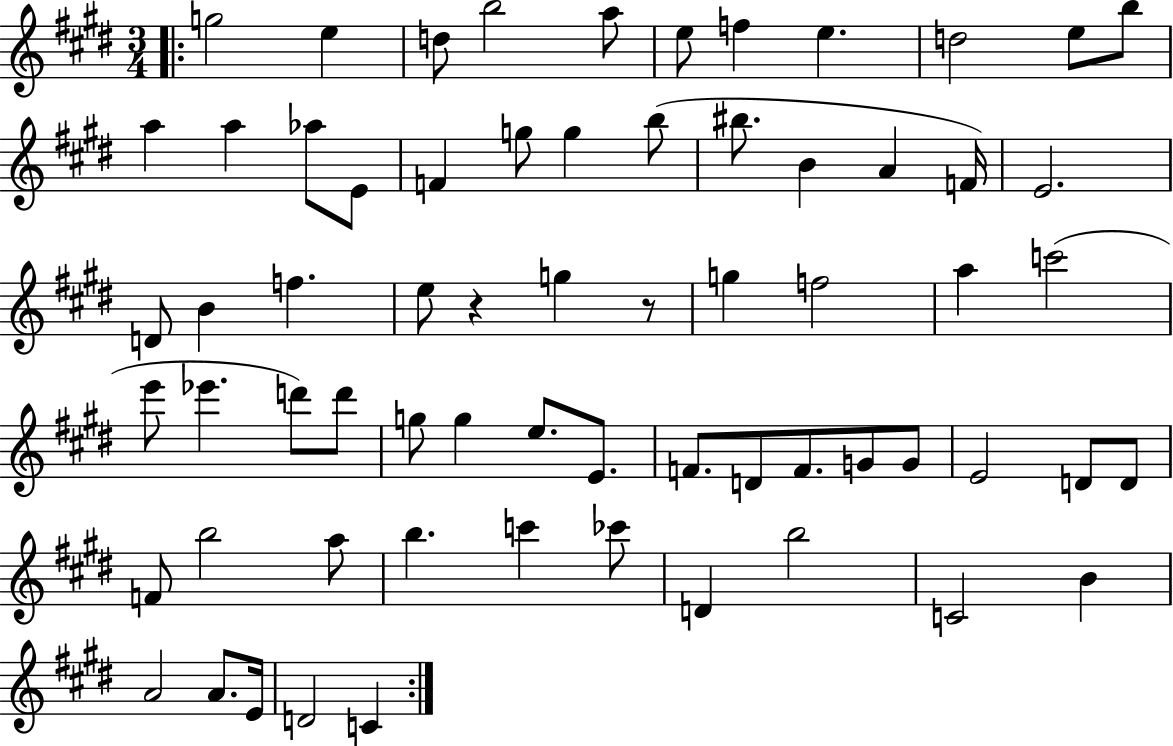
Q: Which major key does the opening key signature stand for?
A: E major